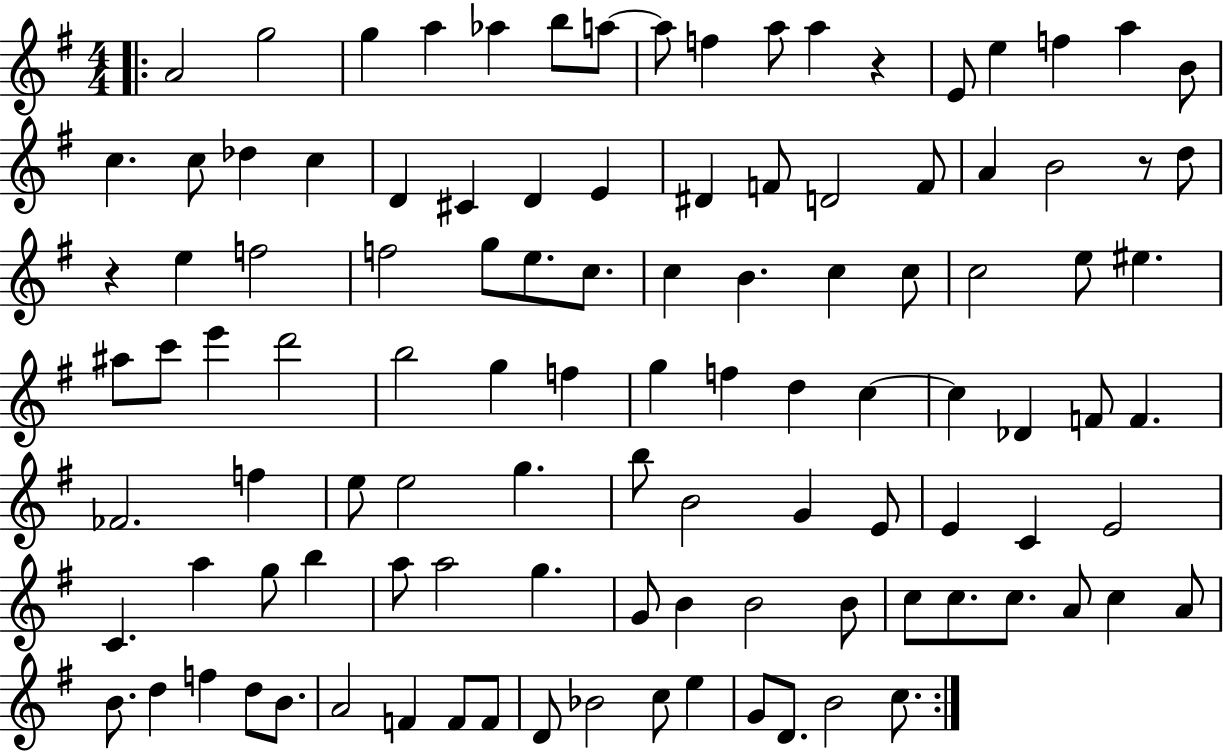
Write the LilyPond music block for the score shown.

{
  \clef treble
  \numericTimeSignature
  \time 4/4
  \key g \major
  \repeat volta 2 { \bar ".|:" a'2 g''2 | g''4 a''4 aes''4 b''8 a''8~ | a''8 f''4 a''8 a''4 r4 | e'8 e''4 f''4 a''4 b'8 | \break c''4. c''8 des''4 c''4 | d'4 cis'4 d'4 e'4 | dis'4 f'8 d'2 f'8 | a'4 b'2 r8 d''8 | \break r4 e''4 f''2 | f''2 g''8 e''8. c''8. | c''4 b'4. c''4 c''8 | c''2 e''8 eis''4. | \break ais''8 c'''8 e'''4 d'''2 | b''2 g''4 f''4 | g''4 f''4 d''4 c''4~ | c''4 des'4 f'8 f'4. | \break fes'2. f''4 | e''8 e''2 g''4. | b''8 b'2 g'4 e'8 | e'4 c'4 e'2 | \break c'4. a''4 g''8 b''4 | a''8 a''2 g''4. | g'8 b'4 b'2 b'8 | c''8 c''8. c''8. a'8 c''4 a'8 | \break b'8. d''4 f''4 d''8 b'8. | a'2 f'4 f'8 f'8 | d'8 bes'2 c''8 e''4 | g'8 d'8. b'2 c''8. | \break }
}